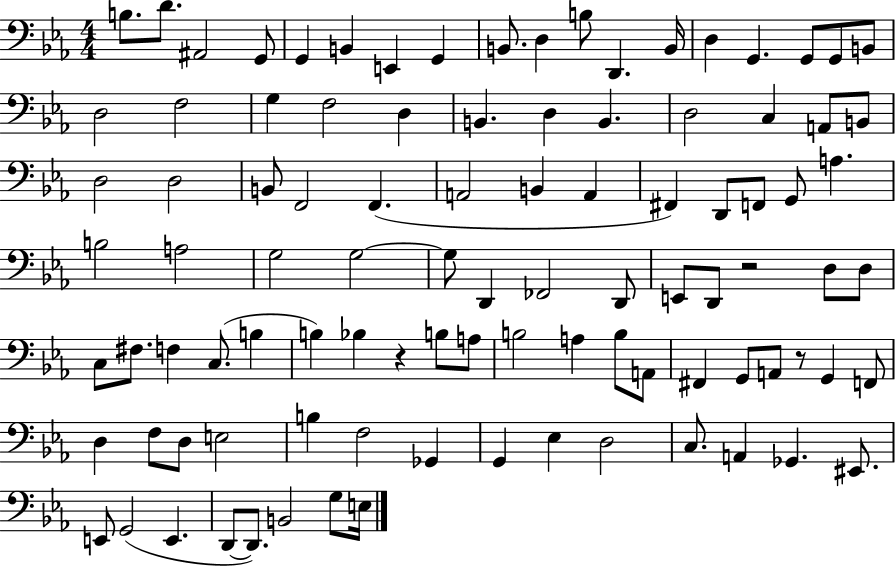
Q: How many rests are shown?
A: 3